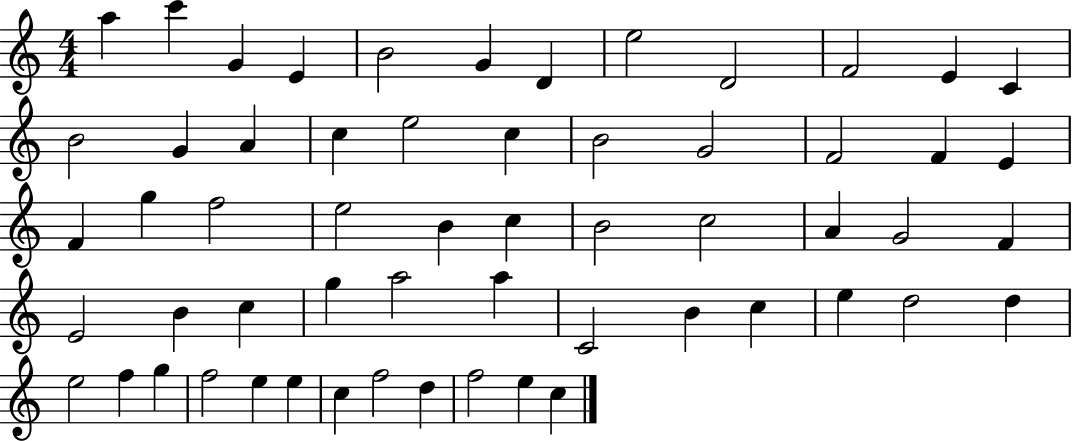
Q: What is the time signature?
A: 4/4